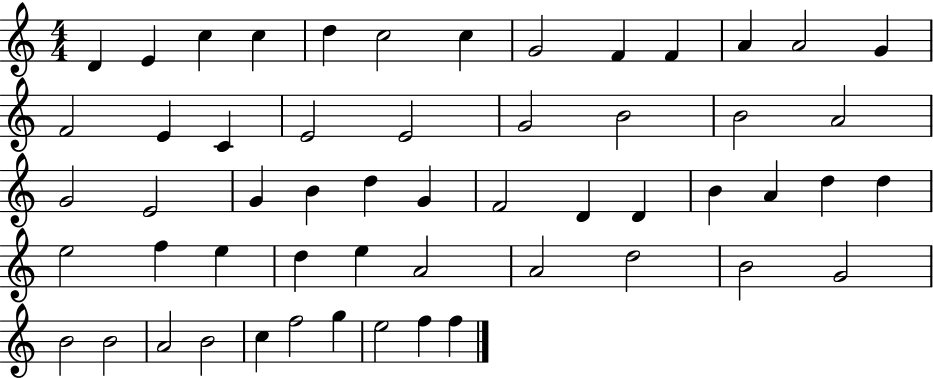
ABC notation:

X:1
T:
M:4/4
L:1/8
K:C
D2 E2 c2 c2 | d2 c4 c2 | G4 F2 F2 | A2 A4 G2 |
F4 E2 C2 | E4 E4 | G4 B4 | B4 A4 |
G4 E4 | G2 B2 d2 G2 | F4 D2 D2 | B2 A2 d2 d2 |
e4 f2 e2 | d2 e2 A4 | A4 d4 | B4 G4 |
B4 B4 | A4 B4 | c2 f4 g2 | e4 f2 f2 |]